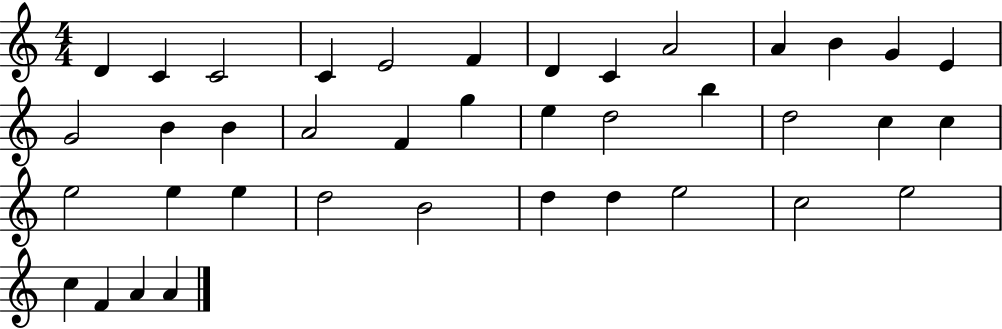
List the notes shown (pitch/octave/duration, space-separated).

D4/q C4/q C4/h C4/q E4/h F4/q D4/q C4/q A4/h A4/q B4/q G4/q E4/q G4/h B4/q B4/q A4/h F4/q G5/q E5/q D5/h B5/q D5/h C5/q C5/q E5/h E5/q E5/q D5/h B4/h D5/q D5/q E5/h C5/h E5/h C5/q F4/q A4/q A4/q